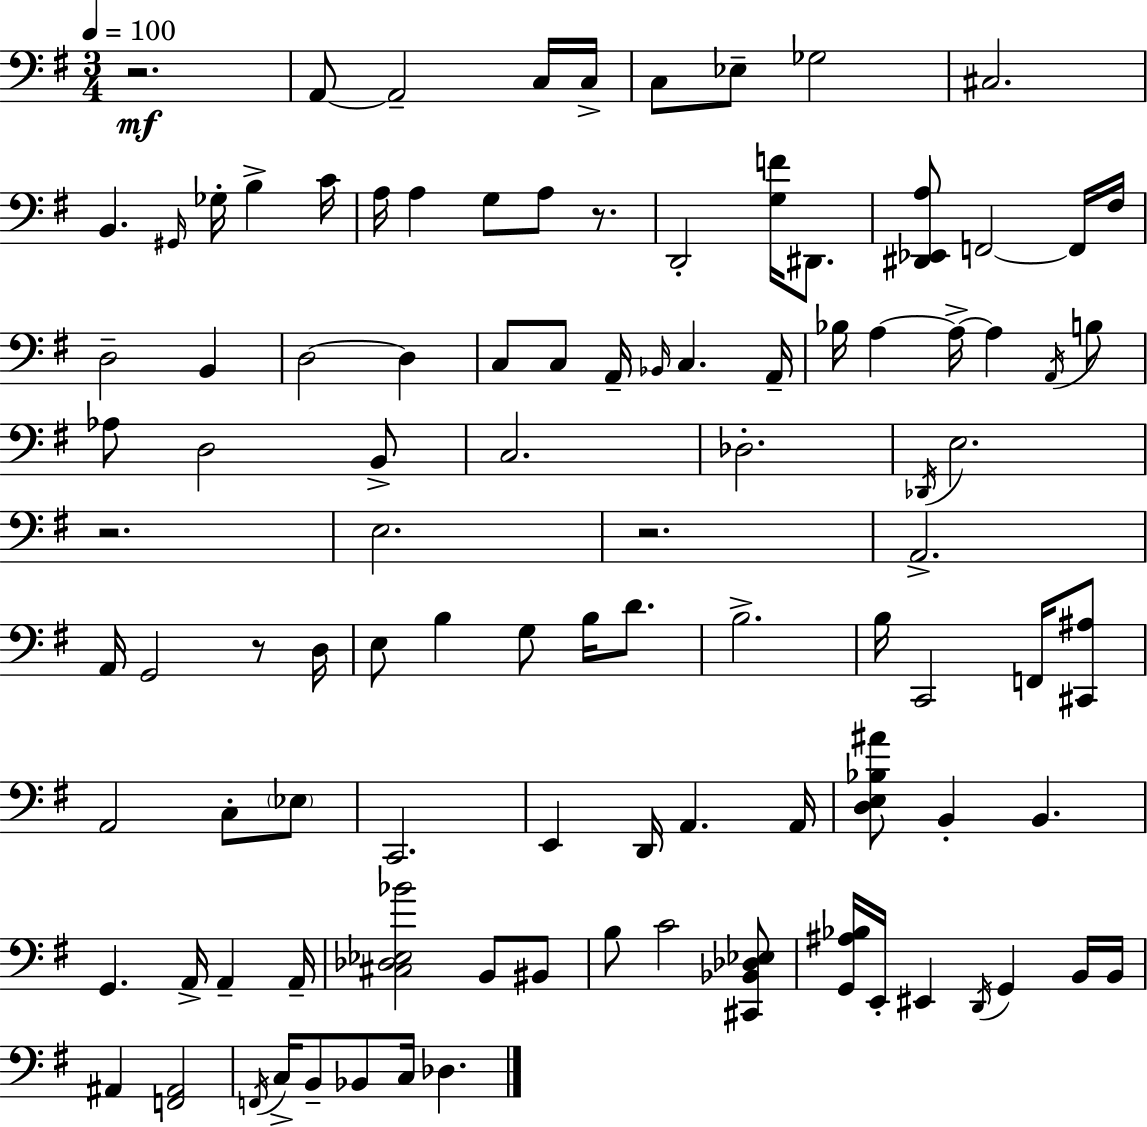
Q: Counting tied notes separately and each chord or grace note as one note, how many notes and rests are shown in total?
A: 103